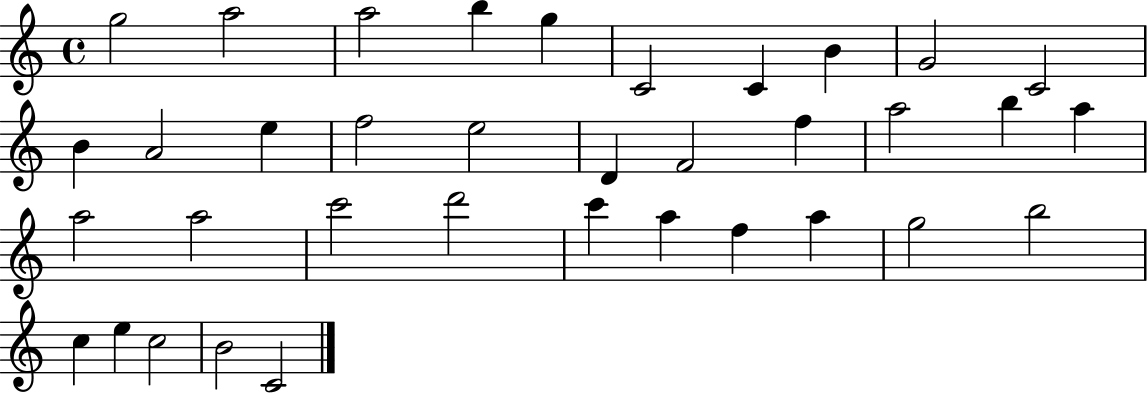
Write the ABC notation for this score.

X:1
T:
M:C
L:1/8
K:C
g4 a4 | a4 b2 g2 | C4 C2 B2 | G4 C4 |
B2 A4 e2 | f4 e4 | D2 F4 f2 | a4 b2 a2 |
a4 a4 | c'4 d'4 | c'2 a2 f2 a2 | g4 b4 |
c2 e2 c4 | B4 C4 |]